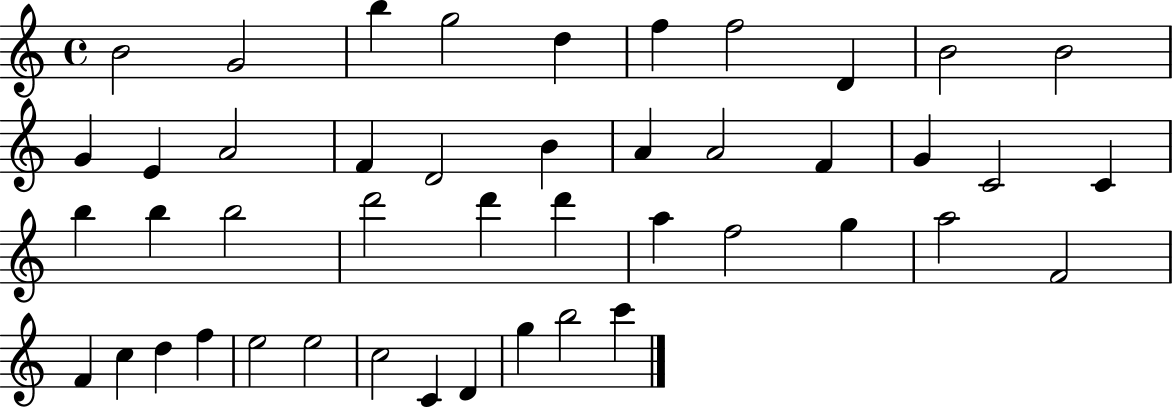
B4/h G4/h B5/q G5/h D5/q F5/q F5/h D4/q B4/h B4/h G4/q E4/q A4/h F4/q D4/h B4/q A4/q A4/h F4/q G4/q C4/h C4/q B5/q B5/q B5/h D6/h D6/q D6/q A5/q F5/h G5/q A5/h F4/h F4/q C5/q D5/q F5/q E5/h E5/h C5/h C4/q D4/q G5/q B5/h C6/q